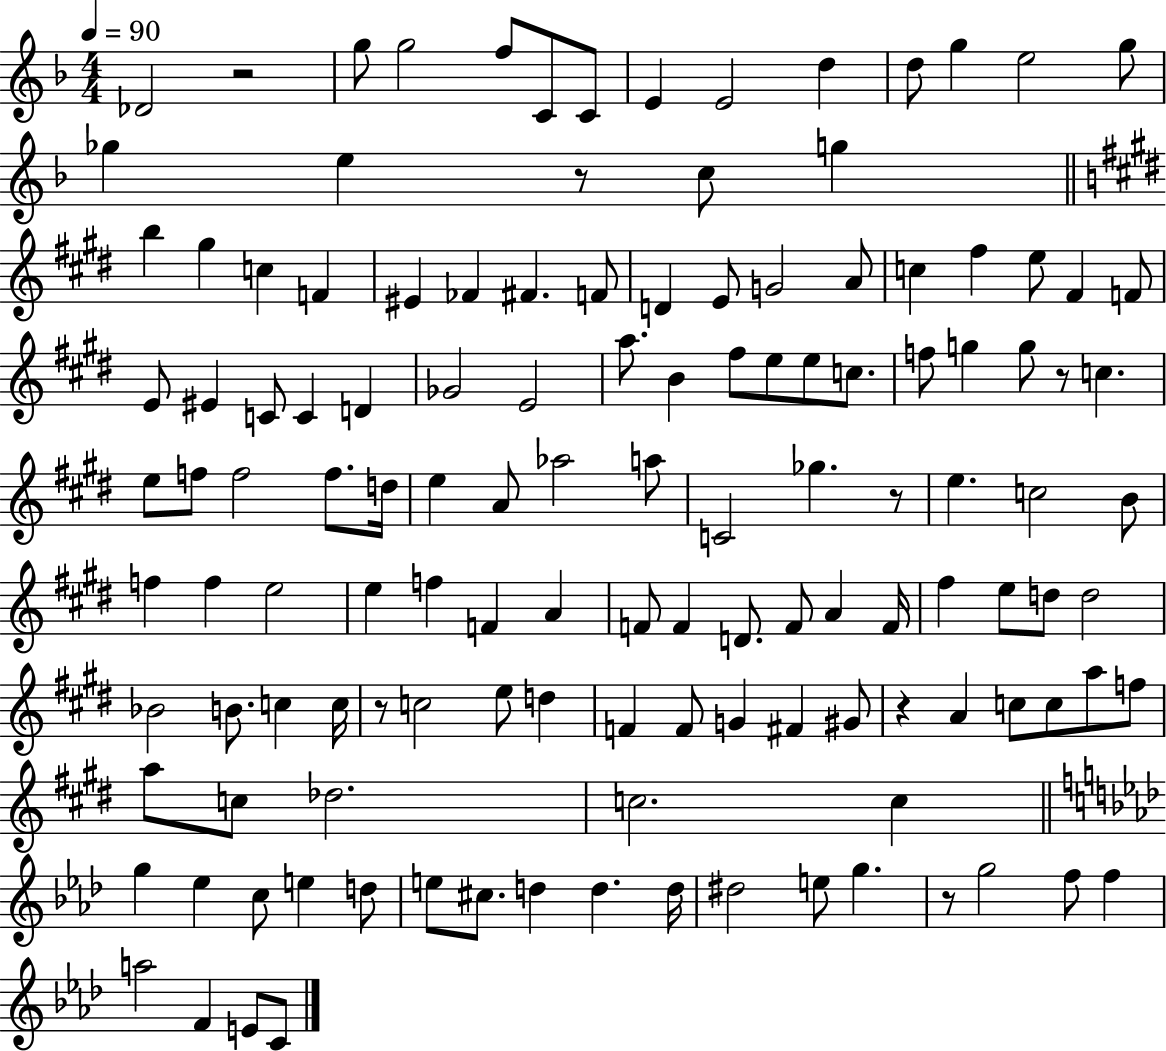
Db4/h R/h G5/e G5/h F5/e C4/e C4/e E4/q E4/h D5/q D5/e G5/q E5/h G5/e Gb5/q E5/q R/e C5/e G5/q B5/q G#5/q C5/q F4/q E#4/q Fb4/q F#4/q. F4/e D4/q E4/e G4/h A4/e C5/q F#5/q E5/e F#4/q F4/e E4/e E#4/q C4/e C4/q D4/q Gb4/h E4/h A5/e. B4/q F#5/e E5/e E5/e C5/e. F5/e G5/q G5/e R/e C5/q. E5/e F5/e F5/h F5/e. D5/s E5/q A4/e Ab5/h A5/e C4/h Gb5/q. R/e E5/q. C5/h B4/e F5/q F5/q E5/h E5/q F5/q F4/q A4/q F4/e F4/q D4/e. F4/e A4/q F4/s F#5/q E5/e D5/e D5/h Bb4/h B4/e. C5/q C5/s R/e C5/h E5/e D5/q F4/q F4/e G4/q F#4/q G#4/e R/q A4/q C5/e C5/e A5/e F5/e A5/e C5/e Db5/h. C5/h. C5/q G5/q Eb5/q C5/e E5/q D5/e E5/e C#5/e. D5/q D5/q. D5/s D#5/h E5/e G5/q. R/e G5/h F5/e F5/q A5/h F4/q E4/e C4/e